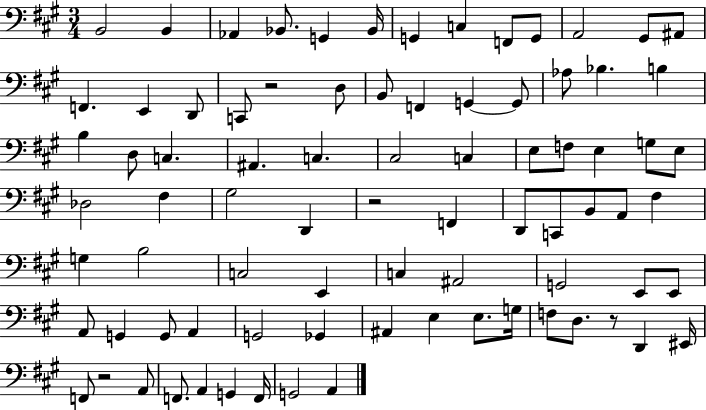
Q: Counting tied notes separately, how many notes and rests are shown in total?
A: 82